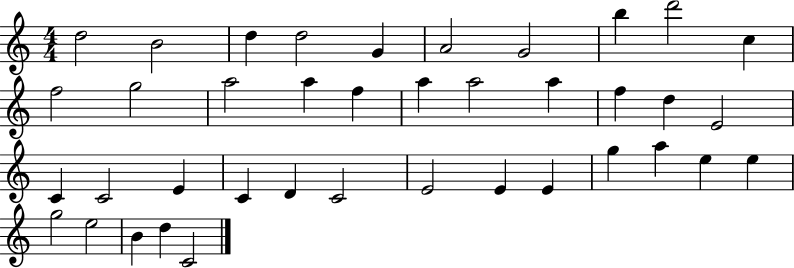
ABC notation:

X:1
T:
M:4/4
L:1/8
K:C
d4 B4 | d2 d4 G2 | A4 G4 | b2 d'4 c2 |
f4 g4 | a4 a2 f2 | a2 a4 a2 | f2 d2 E4 |
C2 C4 E2 | C2 D2 C4 | E4 E2 E2 | g2 a2 e2 e2 |
g4 e4 | B2 d2 C4 |]